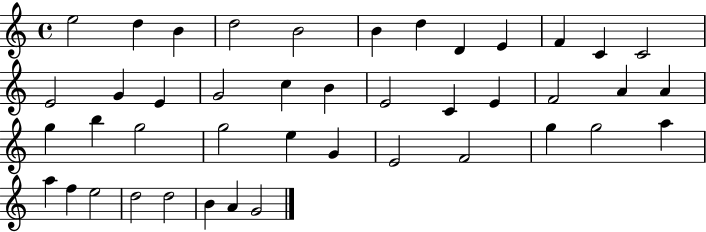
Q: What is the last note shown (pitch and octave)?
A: G4